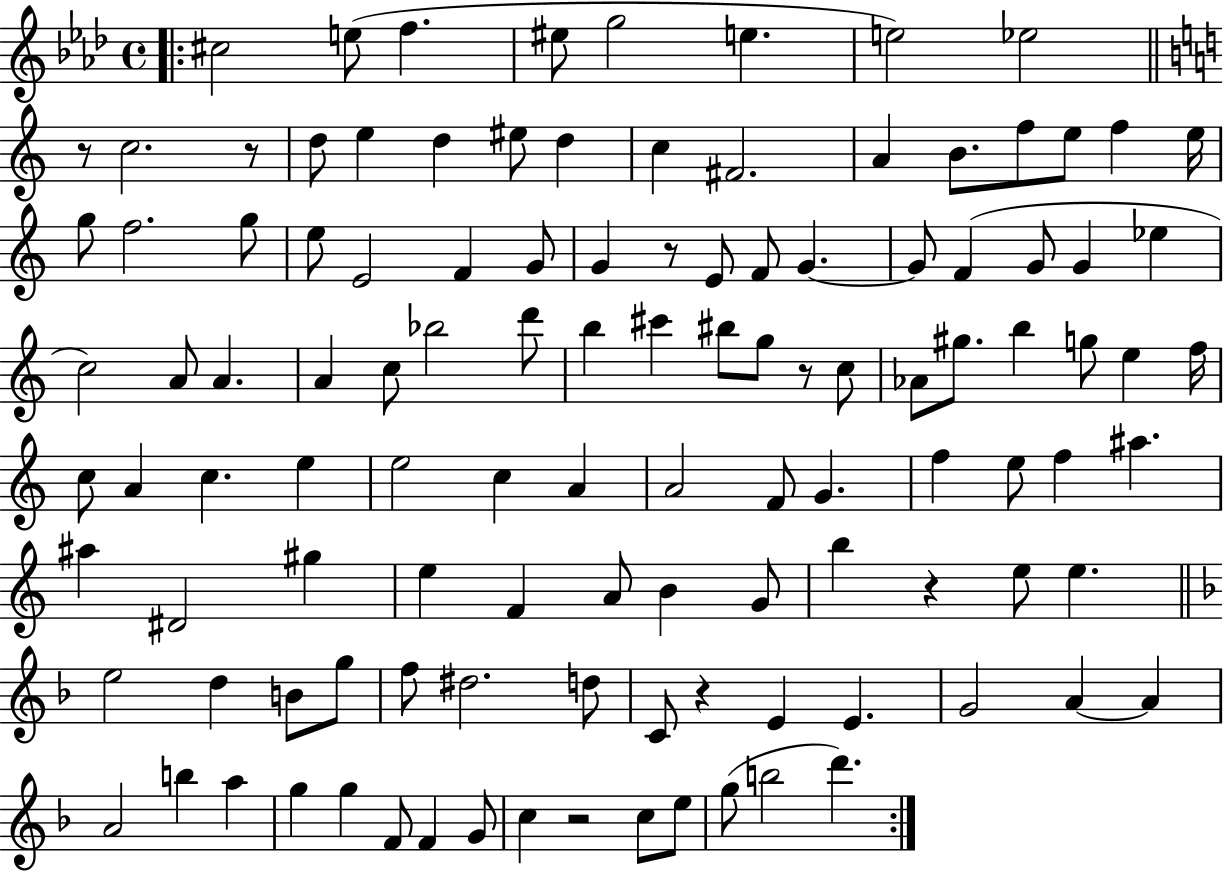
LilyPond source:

{
  \clef treble
  \time 4/4
  \defaultTimeSignature
  \key aes \major
  \repeat volta 2 { \bar ".|:" cis''2 e''8( f''4. | eis''8 g''2 e''4. | e''2) ees''2 | \bar "||" \break \key c \major r8 c''2. r8 | d''8 e''4 d''4 eis''8 d''4 | c''4 fis'2. | a'4 b'8. f''8 e''8 f''4 e''16 | \break g''8 f''2. g''8 | e''8 e'2 f'4 g'8 | g'4 r8 e'8 f'8 g'4.~ | g'8 f'4( g'8 g'4 ees''4 | \break c''2) a'8 a'4. | a'4 c''8 bes''2 d'''8 | b''4 cis'''4 bis''8 g''8 r8 c''8 | aes'8 gis''8. b''4 g''8 e''4 f''16 | \break c''8 a'4 c''4. e''4 | e''2 c''4 a'4 | a'2 f'8 g'4. | f''4 e''8 f''4 ais''4. | \break ais''4 dis'2 gis''4 | e''4 f'4 a'8 b'4 g'8 | b''4 r4 e''8 e''4. | \bar "||" \break \key d \minor e''2 d''4 b'8 g''8 | f''8 dis''2. d''8 | c'8 r4 e'4 e'4. | g'2 a'4~ a'4 | \break a'2 b''4 a''4 | g''4 g''4 f'8 f'4 g'8 | c''4 r2 c''8 e''8 | g''8( b''2 d'''4.) | \break }
}